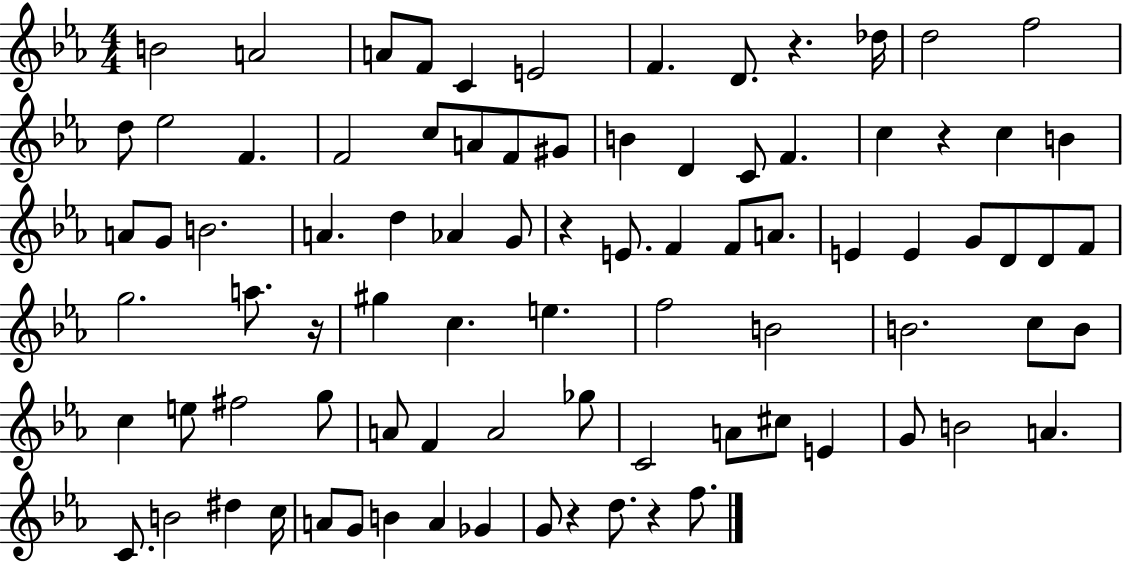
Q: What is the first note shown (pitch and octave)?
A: B4